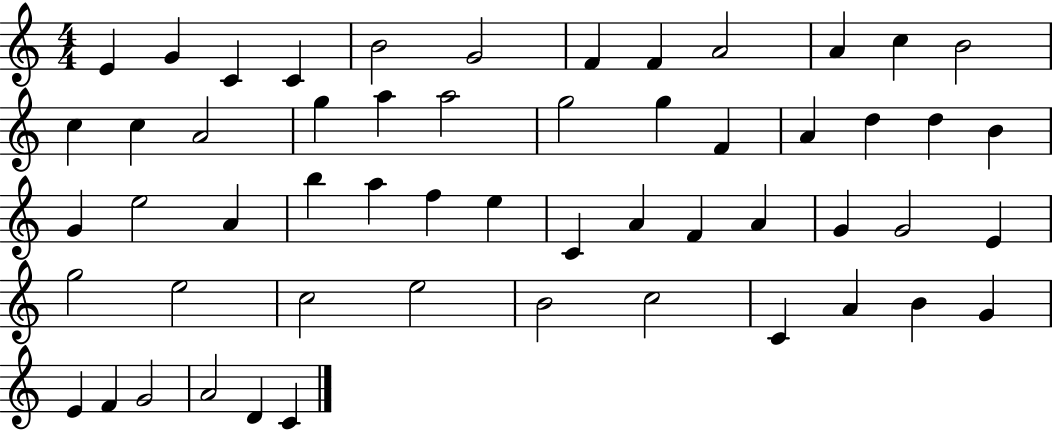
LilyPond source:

{
  \clef treble
  \numericTimeSignature
  \time 4/4
  \key c \major
  e'4 g'4 c'4 c'4 | b'2 g'2 | f'4 f'4 a'2 | a'4 c''4 b'2 | \break c''4 c''4 a'2 | g''4 a''4 a''2 | g''2 g''4 f'4 | a'4 d''4 d''4 b'4 | \break g'4 e''2 a'4 | b''4 a''4 f''4 e''4 | c'4 a'4 f'4 a'4 | g'4 g'2 e'4 | \break g''2 e''2 | c''2 e''2 | b'2 c''2 | c'4 a'4 b'4 g'4 | \break e'4 f'4 g'2 | a'2 d'4 c'4 | \bar "|."
}